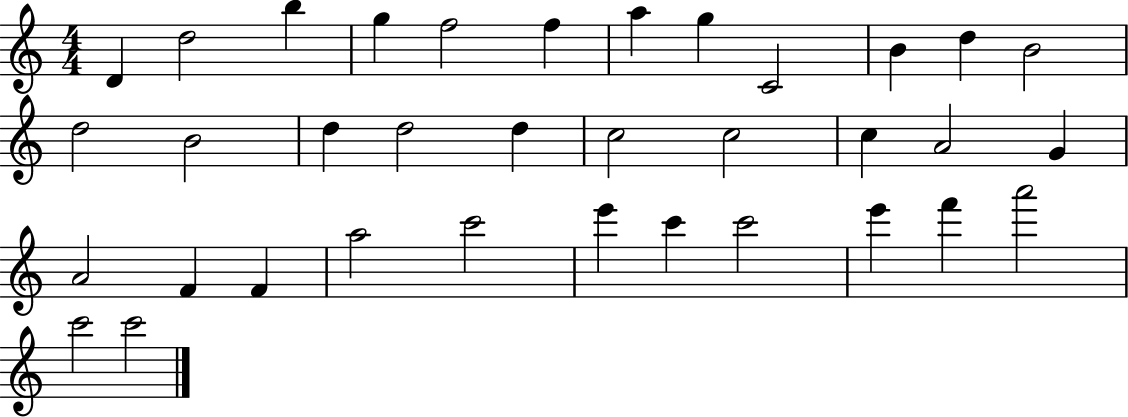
X:1
T:
M:4/4
L:1/8
K:C
D2 d4 b2 | g2 f4 f2 | a2 g2 C4 | B2 d2 B4 |
d4 B4 | d2 d4 d2 | c4 c4 | c2 A4 G2 |
A4 F2 F2 | a4 c'4 | e'2 c'2 c'4 | e'2 f'2 a'4 |
c'4 c'4 |]